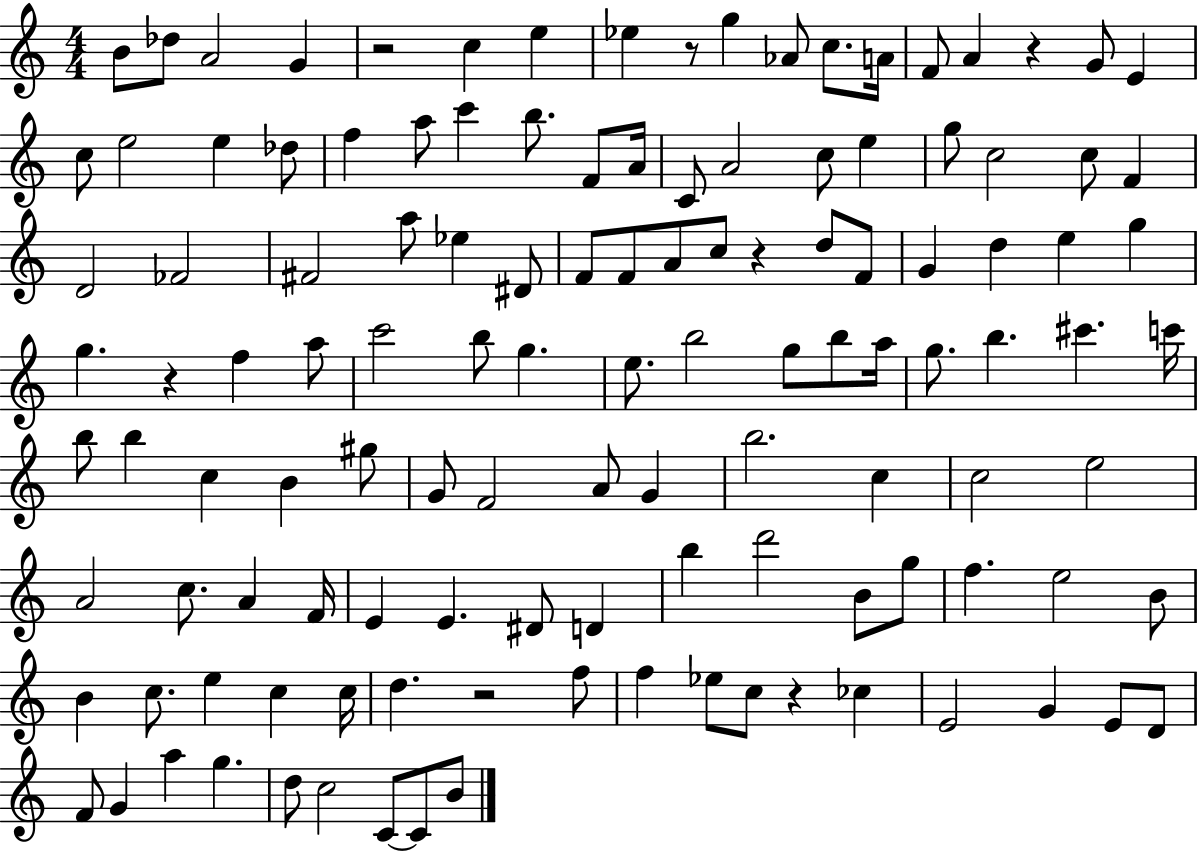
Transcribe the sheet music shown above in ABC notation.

X:1
T:
M:4/4
L:1/8
K:C
B _d A4 G2 | z4 c2 e2 | _e2 z g2 _A c3/2 =A/2 | F A2 z2 G E2 |
c e4 e2 _d | f2 a c'2 b3/2 F A/2 | C A4 c e2 | g c4 c F2 |
D4 _F4 | ^F4 a _e2 ^D | F F A c z2 d F | G2 d2 e2 g2 |
g3 z2 f2 a | c'4 b g3 | e3/2 b4 g b a/2 | g3/2 b3 ^c'3 =c'/2 |
b b2 c2 B2 ^g | G F4 A G2 | b6 c2 | c4 e4 |
A4 c3/2 A2 F/2 | E2 E3 ^D =D2 | b2 d'4 B g | f3 e4 B |
B2 c3/2 e2 c2 c/2 | d3 z4 f | f2 _e c z2 _c2 | E4 G2 E D |
F G2 a2 g3 | d c4 C- C B |]